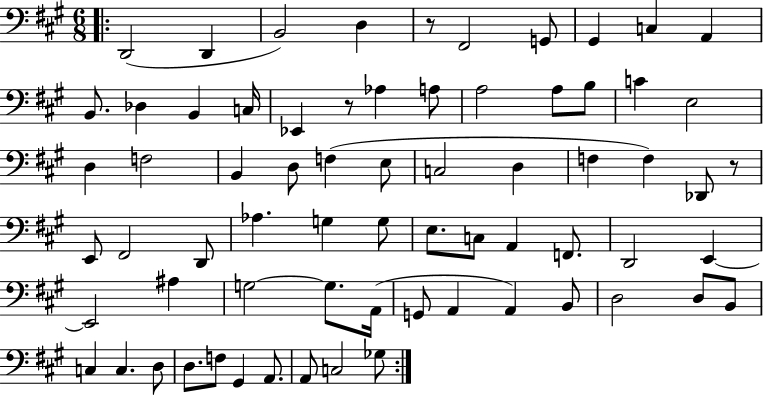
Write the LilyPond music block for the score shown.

{
  \clef bass
  \numericTimeSignature
  \time 6/8
  \key a \major
  \repeat volta 2 { \bar ".|:" d,2( d,4 | b,2) d4 | r8 fis,2 g,8 | gis,4 c4 a,4 | \break b,8. des4 b,4 c16 | ees,4 r8 aes4 a8 | a2 a8 b8 | c'4 e2 | \break d4 f2 | b,4 d8 f4( e8 | c2 d4 | f4 f4) des,8 r8 | \break e,8 fis,2 d,8 | aes4. g4 g8 | e8. c8 a,4 f,8. | d,2 e,4~ | \break e,2 ais4 | g2~ g8. a,16( | g,8 a,4 a,4) b,8 | d2 d8 b,8 | \break c4 c4. d8 | d8. f8 gis,4 a,8. | a,8 c2 ges8 | }
}